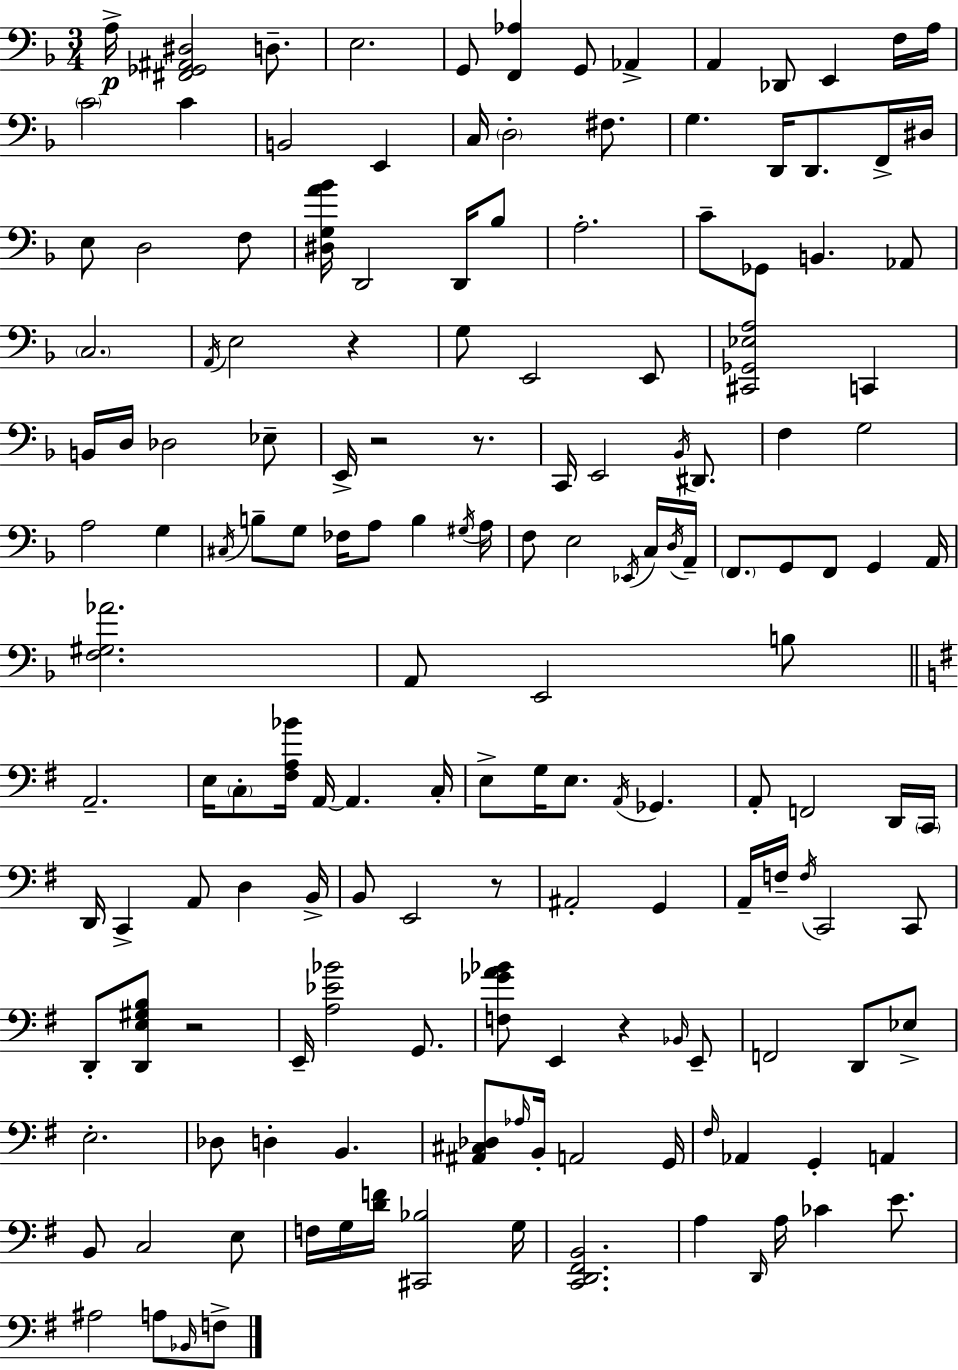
X:1
T:
M:3/4
L:1/8
K:Dm clef=bass
!p!!accent!A,/2 [^F,,_G,,^A,,^D,]4 !tenuto!=D,3/2 | E,6 | G,, [F,,_A,]2 G,, !accent!_A,,2 | A,,2 _D,, E,,2 F,/2 A,/2 |
C4 C2 | =B,,4 E,,2 | C,/2 .D,4 ^F,3/2 | G,3 D,,/2 D,,3/2 !accent!F,,/2 ^D,/2 |
E, D,4 F, | [^D,G,AB]/2 =D,,4 =D,,/2 B, | .A,6 | !tenuto!C _G,, =B,,3 _A,, |
C,6 | {/A,,/2} E,4 z2 | G, E,,4 E,, | [^C,,_G,,_E,A,]4 =C,,2 |
=B,,/2 D,/2 _D,4 !tenuto!_E, | !accent!E,,/2 z4 z3/2 | C,,/2 E,,4 {/B,,/2} ^D,,3/2 | F,2 G,4 |
A,4 G,2 | {/^C,/2} !tenuto!=B, G, _F,/2 A, =B,2 {/^G,/2} A,/2 | F, E,4 {/_E,,/2} C,/2 {/D,/2} !tenuto!A,,/2 | F,,3/2 G,, F,, G,,2 A,,/2 |
[F,^G,_A]6 | A,, E,,4 =B, ||
K:Em clef=bass
!tenuto!A,,6 | E,/2 .C, [F,A,_B]/2 A,,/2- A,,3 .C,/2 | !accent!E, G,/2 E,3/2 {/A,,/2} _G,,3 | .A,, =F,,4 D,,/2 C,,/2 |
D,,/2 !accent!C,,2 A,, D,2 !accent!B,,/2 | B,, E,,4 z | .^A,,4 G,,2 | !tenuto!A,,/2 !tenuto!=F,/2 {/=F,/2} C,,4 C,, |
.D,, [D,,E,^G,B,] z4 | !tenuto!E,,/2 [A,_E_B]4 G,,3/2 | [=F,_GA_B] E,,2 z2 {_B,,/2} !tenuto!E,, | =F,,4 D,, !accent!_E, |
.E,6 | _D, .=D,2 B,,3 | [^A,,^C,_D,] {_A,/2} .B,,/2 =A,,4 G,,/2 | {F,/2} _A,,2 .G,,2 =A,,2 |
B,, C,4 E, | =F,/2 G,/2 [D=F]/2 [^C,,_B,]4 G,/2 | [C,,D,,F,,B,,]6 | A,2 {D,,/2} A,/2 _C2 E3/2 |
^A,4 =A, {_B,,/2} !accent!=F, |]